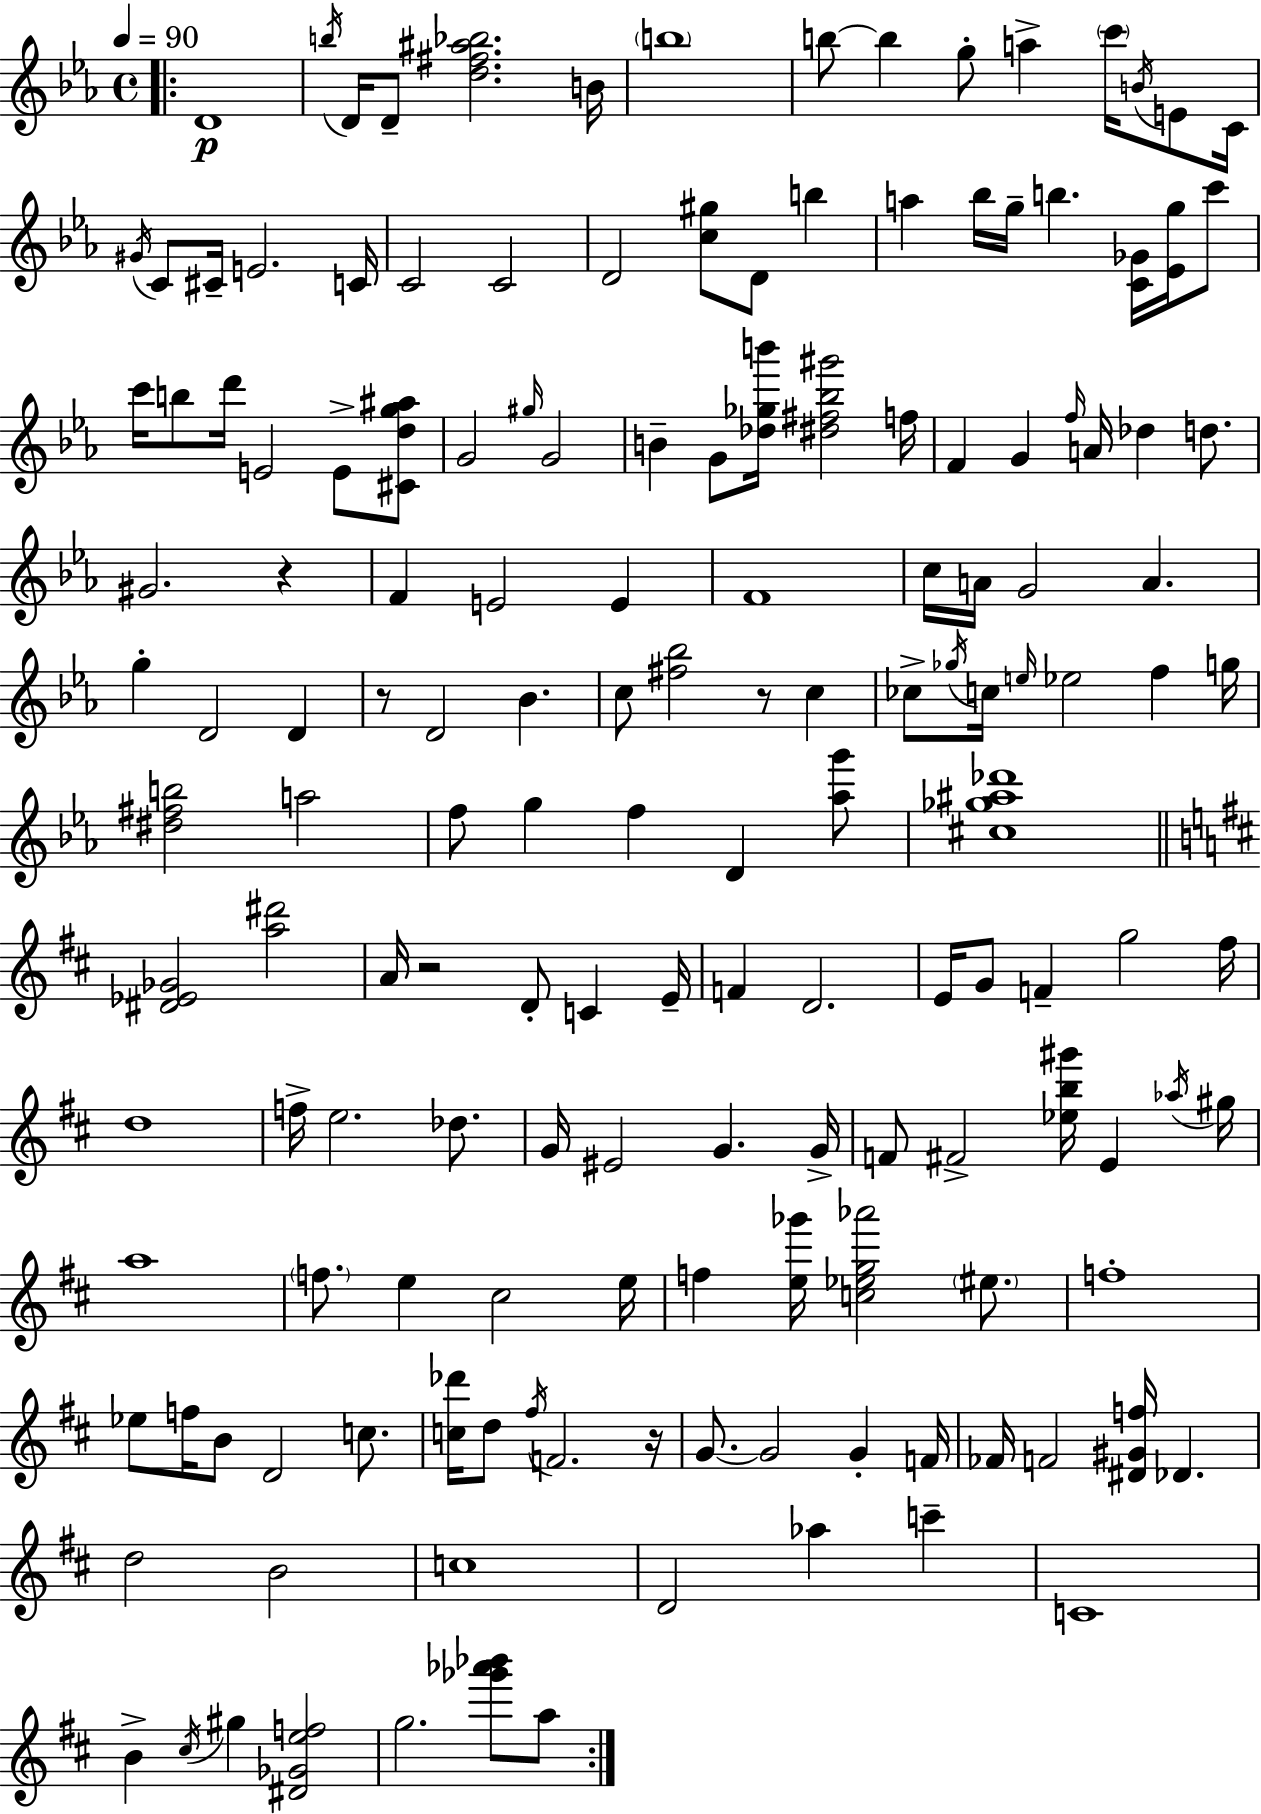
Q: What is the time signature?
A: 4/4